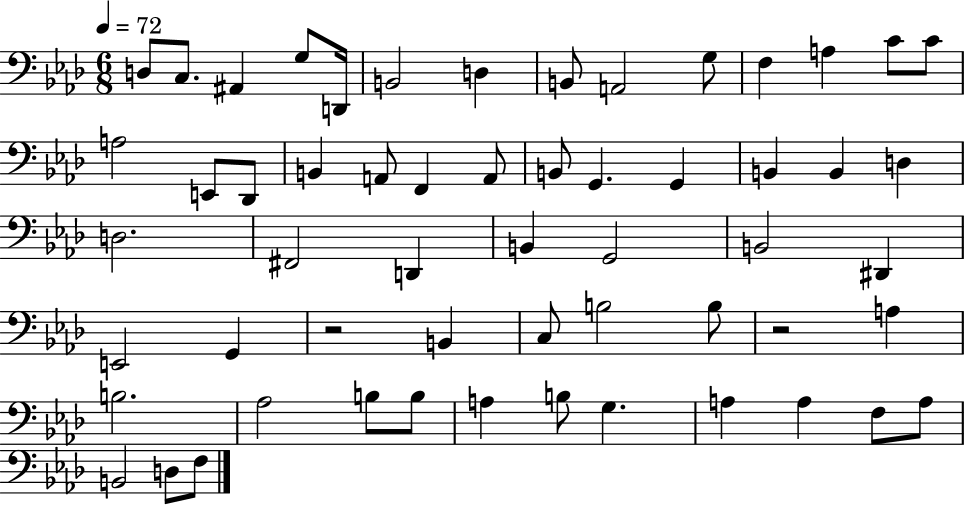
D3/e C3/e. A#2/q G3/e D2/s B2/h D3/q B2/e A2/h G3/e F3/q A3/q C4/e C4/e A3/h E2/e Db2/e B2/q A2/e F2/q A2/e B2/e G2/q. G2/q B2/q B2/q D3/q D3/h. F#2/h D2/q B2/q G2/h B2/h D#2/q E2/h G2/q R/h B2/q C3/e B3/h B3/e R/h A3/q B3/h. Ab3/h B3/e B3/e A3/q B3/e G3/q. A3/q A3/q F3/e A3/e B2/h D3/e F3/e